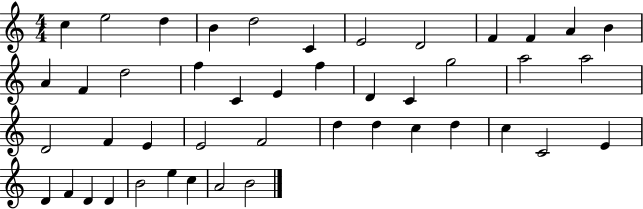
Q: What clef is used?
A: treble